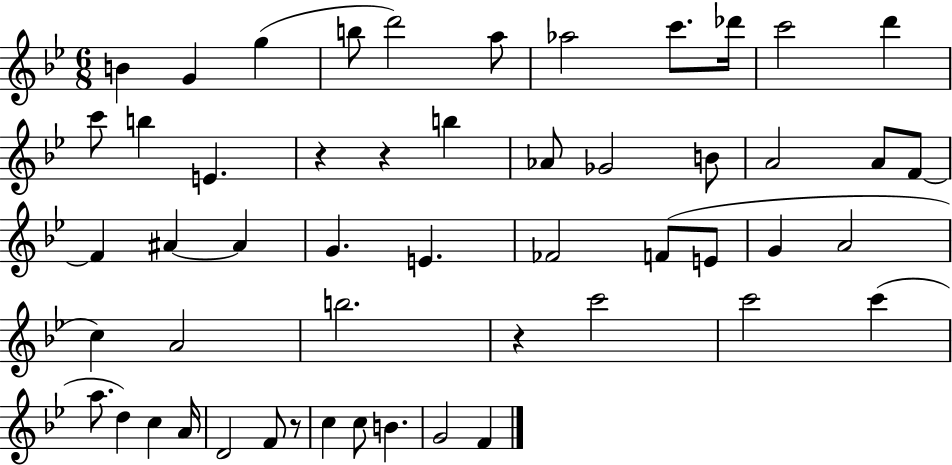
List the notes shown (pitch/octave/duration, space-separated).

B4/q G4/q G5/q B5/e D6/h A5/e Ab5/h C6/e. Db6/s C6/h D6/q C6/e B5/q E4/q. R/q R/q B5/q Ab4/e Gb4/h B4/e A4/h A4/e F4/e F4/q A#4/q A#4/q G4/q. E4/q. Fb4/h F4/e E4/e G4/q A4/h C5/q A4/h B5/h. R/q C6/h C6/h C6/q A5/e. D5/q C5/q A4/s D4/h F4/e R/e C5/q C5/e B4/q. G4/h F4/q